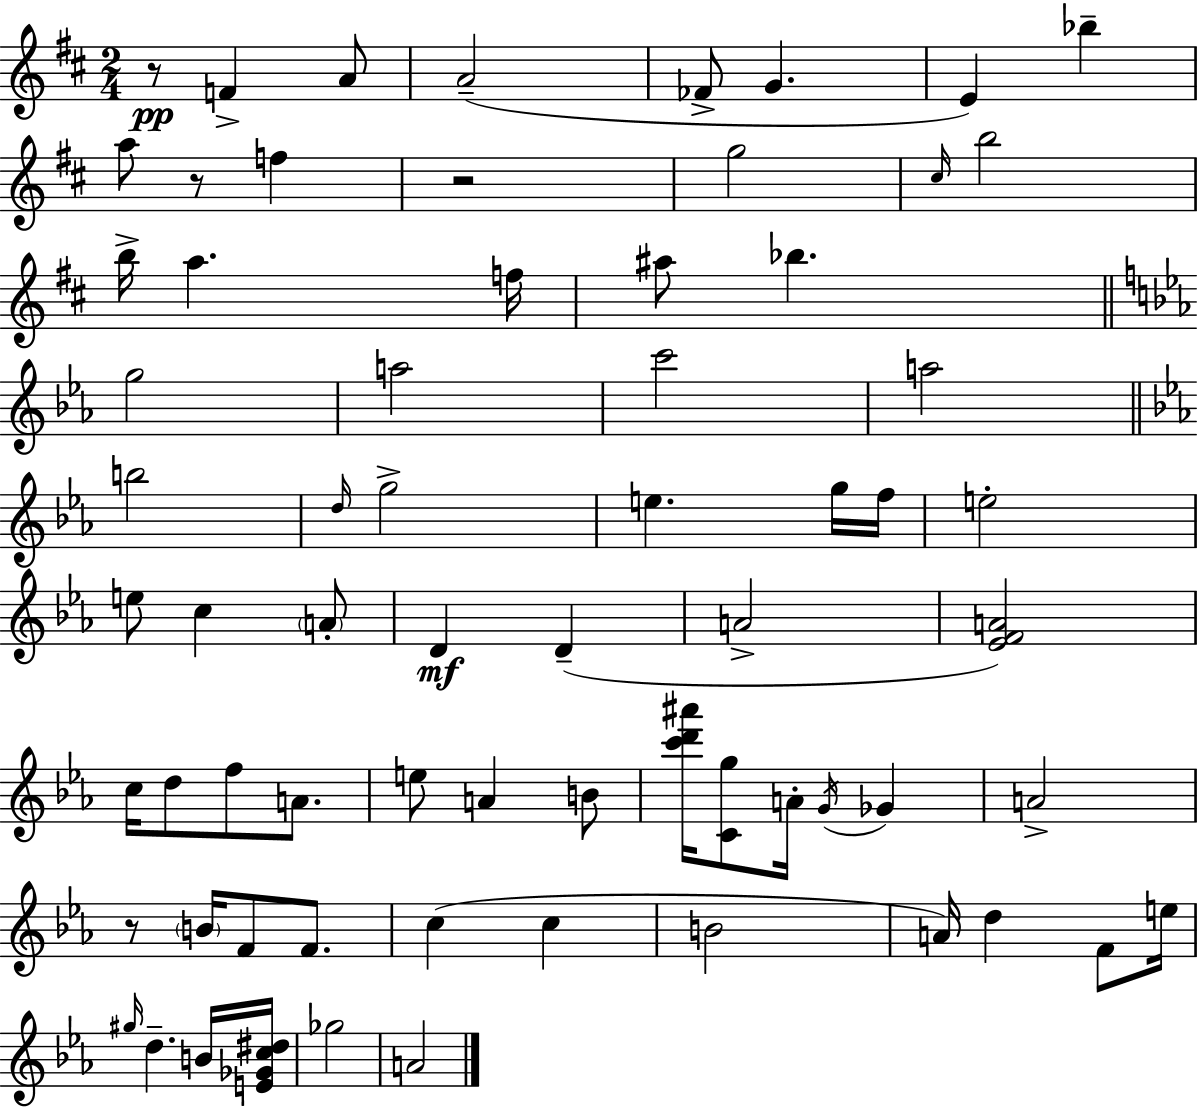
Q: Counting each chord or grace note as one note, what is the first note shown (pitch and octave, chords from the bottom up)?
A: F4